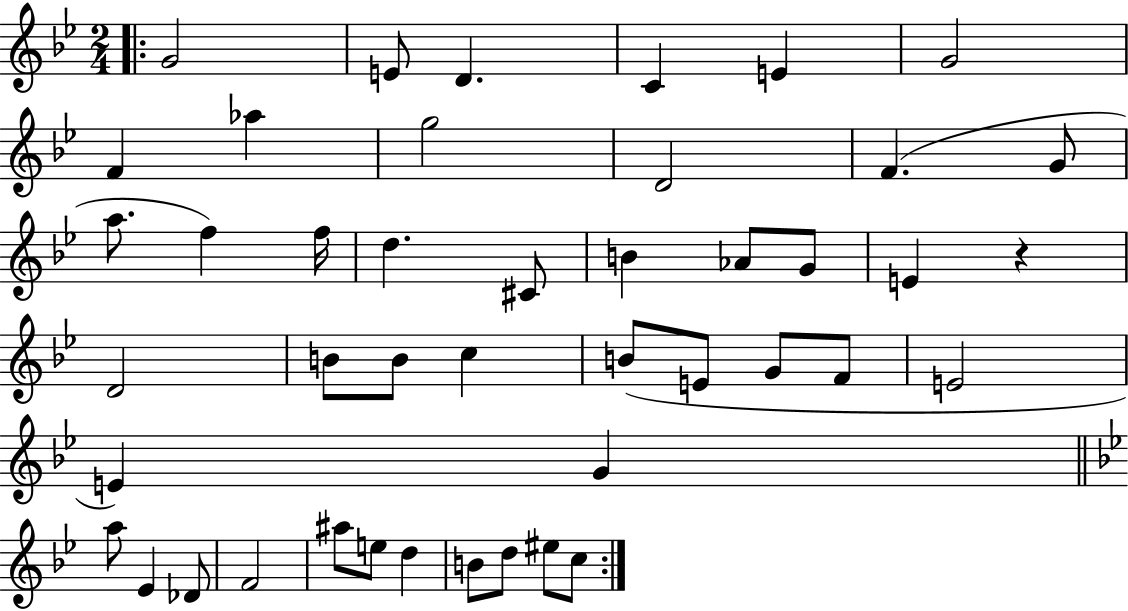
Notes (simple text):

G4/h E4/e D4/q. C4/q E4/q G4/h F4/q Ab5/q G5/h D4/h F4/q. G4/e A5/e. F5/q F5/s D5/q. C#4/e B4/q Ab4/e G4/e E4/q R/q D4/h B4/e B4/e C5/q B4/e E4/e G4/e F4/e E4/h E4/q G4/q A5/e Eb4/q Db4/e F4/h A#5/e E5/e D5/q B4/e D5/e E#5/e C5/e